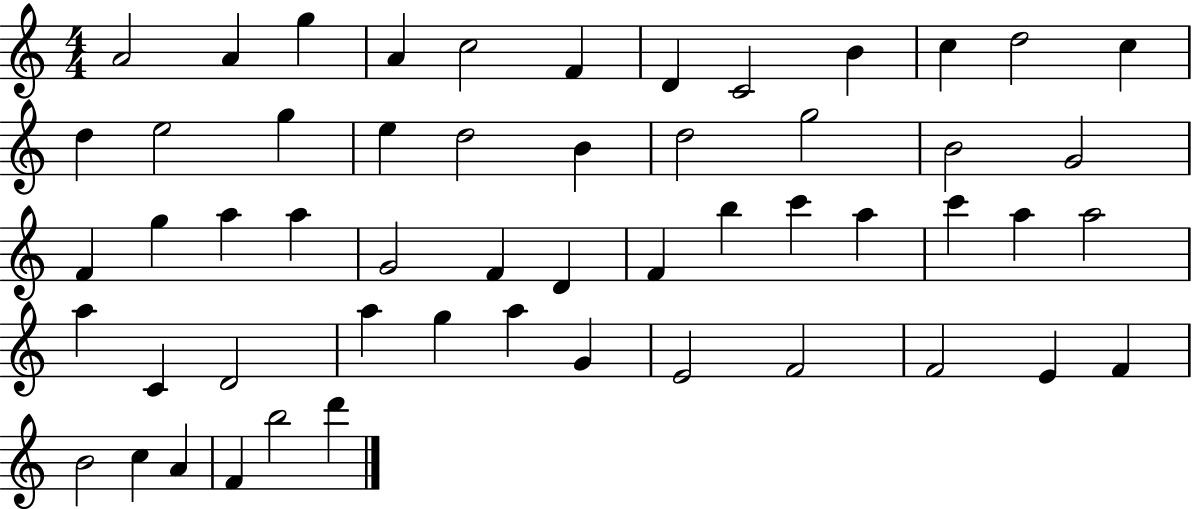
A4/h A4/q G5/q A4/q C5/h F4/q D4/q C4/h B4/q C5/q D5/h C5/q D5/q E5/h G5/q E5/q D5/h B4/q D5/h G5/h B4/h G4/h F4/q G5/q A5/q A5/q G4/h F4/q D4/q F4/q B5/q C6/q A5/q C6/q A5/q A5/h A5/q C4/q D4/h A5/q G5/q A5/q G4/q E4/h F4/h F4/h E4/q F4/q B4/h C5/q A4/q F4/q B5/h D6/q